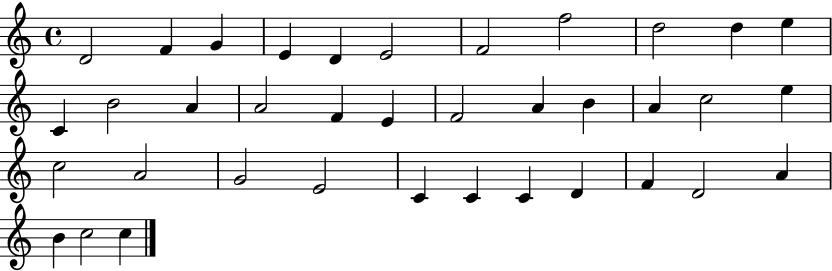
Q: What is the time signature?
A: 4/4